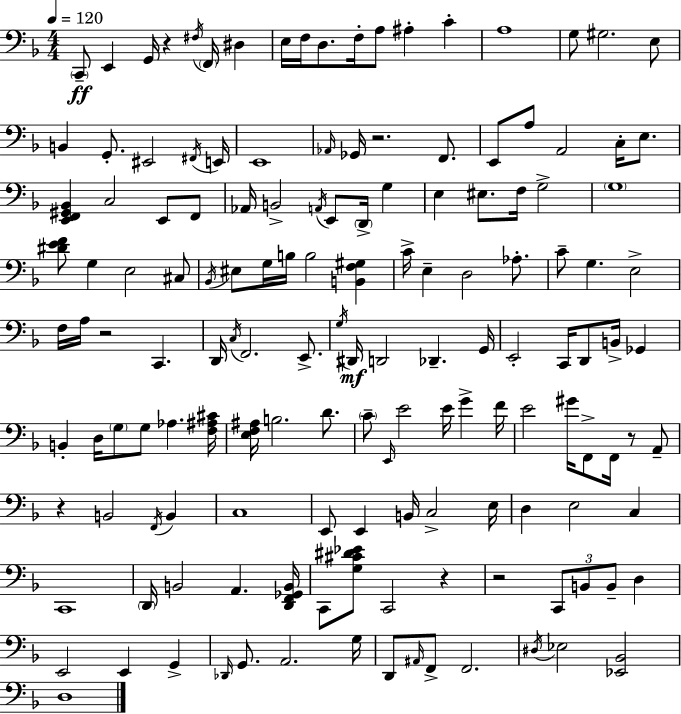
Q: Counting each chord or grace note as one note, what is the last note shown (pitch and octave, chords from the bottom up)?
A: D3